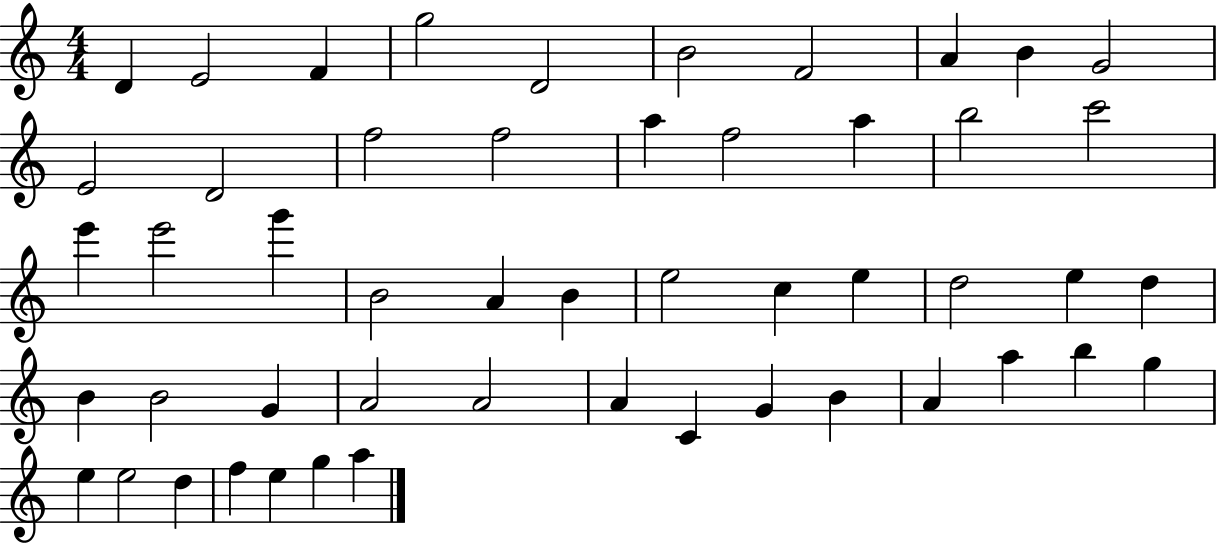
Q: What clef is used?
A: treble